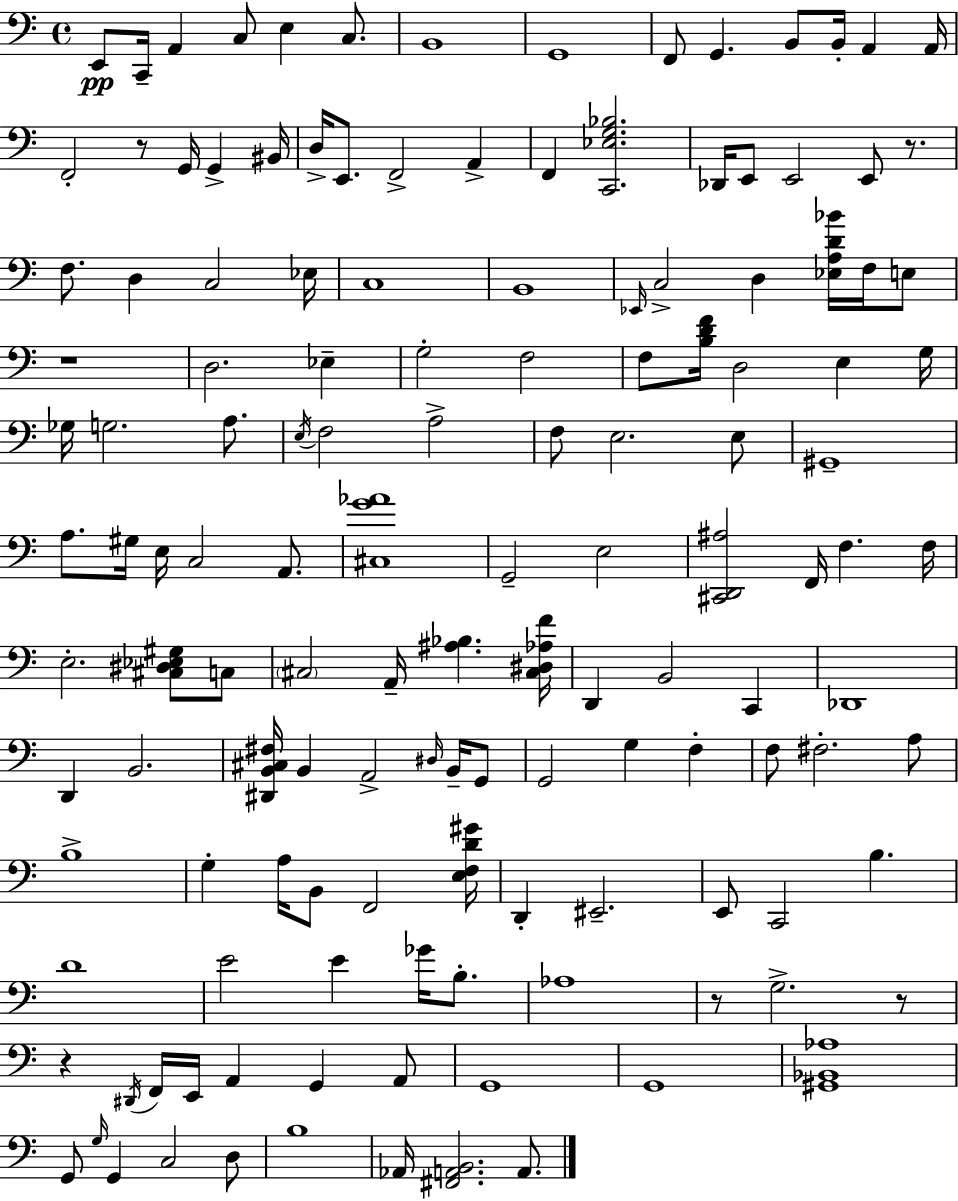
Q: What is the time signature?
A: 4/4